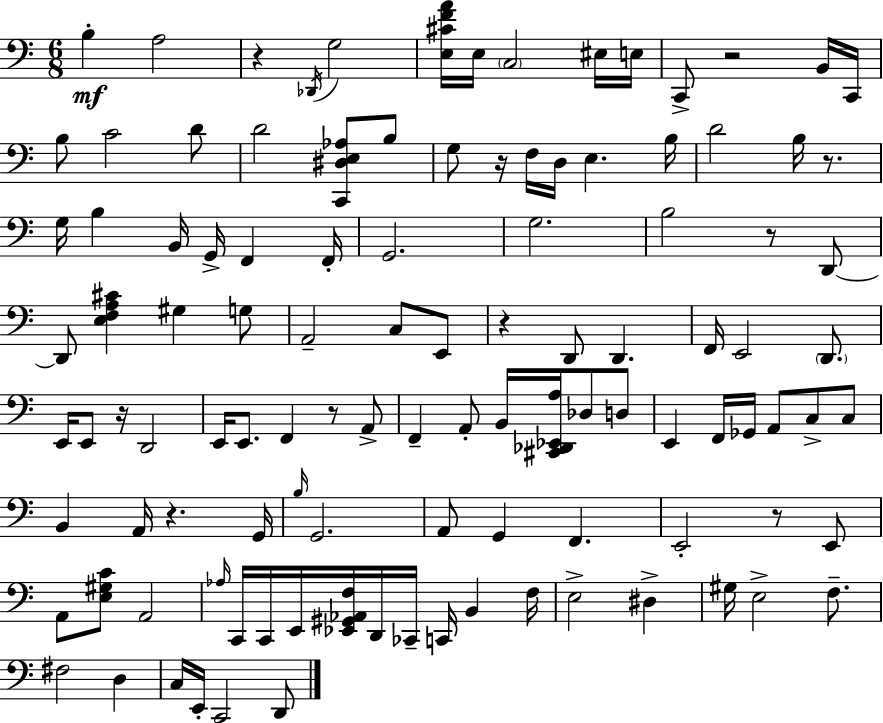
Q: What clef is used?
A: bass